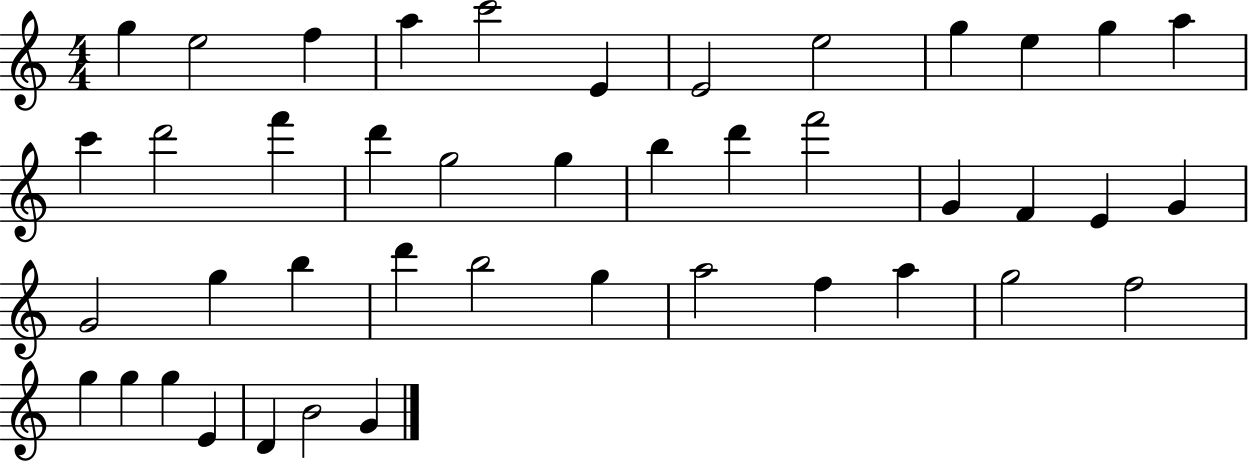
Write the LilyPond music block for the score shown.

{
  \clef treble
  \numericTimeSignature
  \time 4/4
  \key c \major
  g''4 e''2 f''4 | a''4 c'''2 e'4 | e'2 e''2 | g''4 e''4 g''4 a''4 | \break c'''4 d'''2 f'''4 | d'''4 g''2 g''4 | b''4 d'''4 f'''2 | g'4 f'4 e'4 g'4 | \break g'2 g''4 b''4 | d'''4 b''2 g''4 | a''2 f''4 a''4 | g''2 f''2 | \break g''4 g''4 g''4 e'4 | d'4 b'2 g'4 | \bar "|."
}